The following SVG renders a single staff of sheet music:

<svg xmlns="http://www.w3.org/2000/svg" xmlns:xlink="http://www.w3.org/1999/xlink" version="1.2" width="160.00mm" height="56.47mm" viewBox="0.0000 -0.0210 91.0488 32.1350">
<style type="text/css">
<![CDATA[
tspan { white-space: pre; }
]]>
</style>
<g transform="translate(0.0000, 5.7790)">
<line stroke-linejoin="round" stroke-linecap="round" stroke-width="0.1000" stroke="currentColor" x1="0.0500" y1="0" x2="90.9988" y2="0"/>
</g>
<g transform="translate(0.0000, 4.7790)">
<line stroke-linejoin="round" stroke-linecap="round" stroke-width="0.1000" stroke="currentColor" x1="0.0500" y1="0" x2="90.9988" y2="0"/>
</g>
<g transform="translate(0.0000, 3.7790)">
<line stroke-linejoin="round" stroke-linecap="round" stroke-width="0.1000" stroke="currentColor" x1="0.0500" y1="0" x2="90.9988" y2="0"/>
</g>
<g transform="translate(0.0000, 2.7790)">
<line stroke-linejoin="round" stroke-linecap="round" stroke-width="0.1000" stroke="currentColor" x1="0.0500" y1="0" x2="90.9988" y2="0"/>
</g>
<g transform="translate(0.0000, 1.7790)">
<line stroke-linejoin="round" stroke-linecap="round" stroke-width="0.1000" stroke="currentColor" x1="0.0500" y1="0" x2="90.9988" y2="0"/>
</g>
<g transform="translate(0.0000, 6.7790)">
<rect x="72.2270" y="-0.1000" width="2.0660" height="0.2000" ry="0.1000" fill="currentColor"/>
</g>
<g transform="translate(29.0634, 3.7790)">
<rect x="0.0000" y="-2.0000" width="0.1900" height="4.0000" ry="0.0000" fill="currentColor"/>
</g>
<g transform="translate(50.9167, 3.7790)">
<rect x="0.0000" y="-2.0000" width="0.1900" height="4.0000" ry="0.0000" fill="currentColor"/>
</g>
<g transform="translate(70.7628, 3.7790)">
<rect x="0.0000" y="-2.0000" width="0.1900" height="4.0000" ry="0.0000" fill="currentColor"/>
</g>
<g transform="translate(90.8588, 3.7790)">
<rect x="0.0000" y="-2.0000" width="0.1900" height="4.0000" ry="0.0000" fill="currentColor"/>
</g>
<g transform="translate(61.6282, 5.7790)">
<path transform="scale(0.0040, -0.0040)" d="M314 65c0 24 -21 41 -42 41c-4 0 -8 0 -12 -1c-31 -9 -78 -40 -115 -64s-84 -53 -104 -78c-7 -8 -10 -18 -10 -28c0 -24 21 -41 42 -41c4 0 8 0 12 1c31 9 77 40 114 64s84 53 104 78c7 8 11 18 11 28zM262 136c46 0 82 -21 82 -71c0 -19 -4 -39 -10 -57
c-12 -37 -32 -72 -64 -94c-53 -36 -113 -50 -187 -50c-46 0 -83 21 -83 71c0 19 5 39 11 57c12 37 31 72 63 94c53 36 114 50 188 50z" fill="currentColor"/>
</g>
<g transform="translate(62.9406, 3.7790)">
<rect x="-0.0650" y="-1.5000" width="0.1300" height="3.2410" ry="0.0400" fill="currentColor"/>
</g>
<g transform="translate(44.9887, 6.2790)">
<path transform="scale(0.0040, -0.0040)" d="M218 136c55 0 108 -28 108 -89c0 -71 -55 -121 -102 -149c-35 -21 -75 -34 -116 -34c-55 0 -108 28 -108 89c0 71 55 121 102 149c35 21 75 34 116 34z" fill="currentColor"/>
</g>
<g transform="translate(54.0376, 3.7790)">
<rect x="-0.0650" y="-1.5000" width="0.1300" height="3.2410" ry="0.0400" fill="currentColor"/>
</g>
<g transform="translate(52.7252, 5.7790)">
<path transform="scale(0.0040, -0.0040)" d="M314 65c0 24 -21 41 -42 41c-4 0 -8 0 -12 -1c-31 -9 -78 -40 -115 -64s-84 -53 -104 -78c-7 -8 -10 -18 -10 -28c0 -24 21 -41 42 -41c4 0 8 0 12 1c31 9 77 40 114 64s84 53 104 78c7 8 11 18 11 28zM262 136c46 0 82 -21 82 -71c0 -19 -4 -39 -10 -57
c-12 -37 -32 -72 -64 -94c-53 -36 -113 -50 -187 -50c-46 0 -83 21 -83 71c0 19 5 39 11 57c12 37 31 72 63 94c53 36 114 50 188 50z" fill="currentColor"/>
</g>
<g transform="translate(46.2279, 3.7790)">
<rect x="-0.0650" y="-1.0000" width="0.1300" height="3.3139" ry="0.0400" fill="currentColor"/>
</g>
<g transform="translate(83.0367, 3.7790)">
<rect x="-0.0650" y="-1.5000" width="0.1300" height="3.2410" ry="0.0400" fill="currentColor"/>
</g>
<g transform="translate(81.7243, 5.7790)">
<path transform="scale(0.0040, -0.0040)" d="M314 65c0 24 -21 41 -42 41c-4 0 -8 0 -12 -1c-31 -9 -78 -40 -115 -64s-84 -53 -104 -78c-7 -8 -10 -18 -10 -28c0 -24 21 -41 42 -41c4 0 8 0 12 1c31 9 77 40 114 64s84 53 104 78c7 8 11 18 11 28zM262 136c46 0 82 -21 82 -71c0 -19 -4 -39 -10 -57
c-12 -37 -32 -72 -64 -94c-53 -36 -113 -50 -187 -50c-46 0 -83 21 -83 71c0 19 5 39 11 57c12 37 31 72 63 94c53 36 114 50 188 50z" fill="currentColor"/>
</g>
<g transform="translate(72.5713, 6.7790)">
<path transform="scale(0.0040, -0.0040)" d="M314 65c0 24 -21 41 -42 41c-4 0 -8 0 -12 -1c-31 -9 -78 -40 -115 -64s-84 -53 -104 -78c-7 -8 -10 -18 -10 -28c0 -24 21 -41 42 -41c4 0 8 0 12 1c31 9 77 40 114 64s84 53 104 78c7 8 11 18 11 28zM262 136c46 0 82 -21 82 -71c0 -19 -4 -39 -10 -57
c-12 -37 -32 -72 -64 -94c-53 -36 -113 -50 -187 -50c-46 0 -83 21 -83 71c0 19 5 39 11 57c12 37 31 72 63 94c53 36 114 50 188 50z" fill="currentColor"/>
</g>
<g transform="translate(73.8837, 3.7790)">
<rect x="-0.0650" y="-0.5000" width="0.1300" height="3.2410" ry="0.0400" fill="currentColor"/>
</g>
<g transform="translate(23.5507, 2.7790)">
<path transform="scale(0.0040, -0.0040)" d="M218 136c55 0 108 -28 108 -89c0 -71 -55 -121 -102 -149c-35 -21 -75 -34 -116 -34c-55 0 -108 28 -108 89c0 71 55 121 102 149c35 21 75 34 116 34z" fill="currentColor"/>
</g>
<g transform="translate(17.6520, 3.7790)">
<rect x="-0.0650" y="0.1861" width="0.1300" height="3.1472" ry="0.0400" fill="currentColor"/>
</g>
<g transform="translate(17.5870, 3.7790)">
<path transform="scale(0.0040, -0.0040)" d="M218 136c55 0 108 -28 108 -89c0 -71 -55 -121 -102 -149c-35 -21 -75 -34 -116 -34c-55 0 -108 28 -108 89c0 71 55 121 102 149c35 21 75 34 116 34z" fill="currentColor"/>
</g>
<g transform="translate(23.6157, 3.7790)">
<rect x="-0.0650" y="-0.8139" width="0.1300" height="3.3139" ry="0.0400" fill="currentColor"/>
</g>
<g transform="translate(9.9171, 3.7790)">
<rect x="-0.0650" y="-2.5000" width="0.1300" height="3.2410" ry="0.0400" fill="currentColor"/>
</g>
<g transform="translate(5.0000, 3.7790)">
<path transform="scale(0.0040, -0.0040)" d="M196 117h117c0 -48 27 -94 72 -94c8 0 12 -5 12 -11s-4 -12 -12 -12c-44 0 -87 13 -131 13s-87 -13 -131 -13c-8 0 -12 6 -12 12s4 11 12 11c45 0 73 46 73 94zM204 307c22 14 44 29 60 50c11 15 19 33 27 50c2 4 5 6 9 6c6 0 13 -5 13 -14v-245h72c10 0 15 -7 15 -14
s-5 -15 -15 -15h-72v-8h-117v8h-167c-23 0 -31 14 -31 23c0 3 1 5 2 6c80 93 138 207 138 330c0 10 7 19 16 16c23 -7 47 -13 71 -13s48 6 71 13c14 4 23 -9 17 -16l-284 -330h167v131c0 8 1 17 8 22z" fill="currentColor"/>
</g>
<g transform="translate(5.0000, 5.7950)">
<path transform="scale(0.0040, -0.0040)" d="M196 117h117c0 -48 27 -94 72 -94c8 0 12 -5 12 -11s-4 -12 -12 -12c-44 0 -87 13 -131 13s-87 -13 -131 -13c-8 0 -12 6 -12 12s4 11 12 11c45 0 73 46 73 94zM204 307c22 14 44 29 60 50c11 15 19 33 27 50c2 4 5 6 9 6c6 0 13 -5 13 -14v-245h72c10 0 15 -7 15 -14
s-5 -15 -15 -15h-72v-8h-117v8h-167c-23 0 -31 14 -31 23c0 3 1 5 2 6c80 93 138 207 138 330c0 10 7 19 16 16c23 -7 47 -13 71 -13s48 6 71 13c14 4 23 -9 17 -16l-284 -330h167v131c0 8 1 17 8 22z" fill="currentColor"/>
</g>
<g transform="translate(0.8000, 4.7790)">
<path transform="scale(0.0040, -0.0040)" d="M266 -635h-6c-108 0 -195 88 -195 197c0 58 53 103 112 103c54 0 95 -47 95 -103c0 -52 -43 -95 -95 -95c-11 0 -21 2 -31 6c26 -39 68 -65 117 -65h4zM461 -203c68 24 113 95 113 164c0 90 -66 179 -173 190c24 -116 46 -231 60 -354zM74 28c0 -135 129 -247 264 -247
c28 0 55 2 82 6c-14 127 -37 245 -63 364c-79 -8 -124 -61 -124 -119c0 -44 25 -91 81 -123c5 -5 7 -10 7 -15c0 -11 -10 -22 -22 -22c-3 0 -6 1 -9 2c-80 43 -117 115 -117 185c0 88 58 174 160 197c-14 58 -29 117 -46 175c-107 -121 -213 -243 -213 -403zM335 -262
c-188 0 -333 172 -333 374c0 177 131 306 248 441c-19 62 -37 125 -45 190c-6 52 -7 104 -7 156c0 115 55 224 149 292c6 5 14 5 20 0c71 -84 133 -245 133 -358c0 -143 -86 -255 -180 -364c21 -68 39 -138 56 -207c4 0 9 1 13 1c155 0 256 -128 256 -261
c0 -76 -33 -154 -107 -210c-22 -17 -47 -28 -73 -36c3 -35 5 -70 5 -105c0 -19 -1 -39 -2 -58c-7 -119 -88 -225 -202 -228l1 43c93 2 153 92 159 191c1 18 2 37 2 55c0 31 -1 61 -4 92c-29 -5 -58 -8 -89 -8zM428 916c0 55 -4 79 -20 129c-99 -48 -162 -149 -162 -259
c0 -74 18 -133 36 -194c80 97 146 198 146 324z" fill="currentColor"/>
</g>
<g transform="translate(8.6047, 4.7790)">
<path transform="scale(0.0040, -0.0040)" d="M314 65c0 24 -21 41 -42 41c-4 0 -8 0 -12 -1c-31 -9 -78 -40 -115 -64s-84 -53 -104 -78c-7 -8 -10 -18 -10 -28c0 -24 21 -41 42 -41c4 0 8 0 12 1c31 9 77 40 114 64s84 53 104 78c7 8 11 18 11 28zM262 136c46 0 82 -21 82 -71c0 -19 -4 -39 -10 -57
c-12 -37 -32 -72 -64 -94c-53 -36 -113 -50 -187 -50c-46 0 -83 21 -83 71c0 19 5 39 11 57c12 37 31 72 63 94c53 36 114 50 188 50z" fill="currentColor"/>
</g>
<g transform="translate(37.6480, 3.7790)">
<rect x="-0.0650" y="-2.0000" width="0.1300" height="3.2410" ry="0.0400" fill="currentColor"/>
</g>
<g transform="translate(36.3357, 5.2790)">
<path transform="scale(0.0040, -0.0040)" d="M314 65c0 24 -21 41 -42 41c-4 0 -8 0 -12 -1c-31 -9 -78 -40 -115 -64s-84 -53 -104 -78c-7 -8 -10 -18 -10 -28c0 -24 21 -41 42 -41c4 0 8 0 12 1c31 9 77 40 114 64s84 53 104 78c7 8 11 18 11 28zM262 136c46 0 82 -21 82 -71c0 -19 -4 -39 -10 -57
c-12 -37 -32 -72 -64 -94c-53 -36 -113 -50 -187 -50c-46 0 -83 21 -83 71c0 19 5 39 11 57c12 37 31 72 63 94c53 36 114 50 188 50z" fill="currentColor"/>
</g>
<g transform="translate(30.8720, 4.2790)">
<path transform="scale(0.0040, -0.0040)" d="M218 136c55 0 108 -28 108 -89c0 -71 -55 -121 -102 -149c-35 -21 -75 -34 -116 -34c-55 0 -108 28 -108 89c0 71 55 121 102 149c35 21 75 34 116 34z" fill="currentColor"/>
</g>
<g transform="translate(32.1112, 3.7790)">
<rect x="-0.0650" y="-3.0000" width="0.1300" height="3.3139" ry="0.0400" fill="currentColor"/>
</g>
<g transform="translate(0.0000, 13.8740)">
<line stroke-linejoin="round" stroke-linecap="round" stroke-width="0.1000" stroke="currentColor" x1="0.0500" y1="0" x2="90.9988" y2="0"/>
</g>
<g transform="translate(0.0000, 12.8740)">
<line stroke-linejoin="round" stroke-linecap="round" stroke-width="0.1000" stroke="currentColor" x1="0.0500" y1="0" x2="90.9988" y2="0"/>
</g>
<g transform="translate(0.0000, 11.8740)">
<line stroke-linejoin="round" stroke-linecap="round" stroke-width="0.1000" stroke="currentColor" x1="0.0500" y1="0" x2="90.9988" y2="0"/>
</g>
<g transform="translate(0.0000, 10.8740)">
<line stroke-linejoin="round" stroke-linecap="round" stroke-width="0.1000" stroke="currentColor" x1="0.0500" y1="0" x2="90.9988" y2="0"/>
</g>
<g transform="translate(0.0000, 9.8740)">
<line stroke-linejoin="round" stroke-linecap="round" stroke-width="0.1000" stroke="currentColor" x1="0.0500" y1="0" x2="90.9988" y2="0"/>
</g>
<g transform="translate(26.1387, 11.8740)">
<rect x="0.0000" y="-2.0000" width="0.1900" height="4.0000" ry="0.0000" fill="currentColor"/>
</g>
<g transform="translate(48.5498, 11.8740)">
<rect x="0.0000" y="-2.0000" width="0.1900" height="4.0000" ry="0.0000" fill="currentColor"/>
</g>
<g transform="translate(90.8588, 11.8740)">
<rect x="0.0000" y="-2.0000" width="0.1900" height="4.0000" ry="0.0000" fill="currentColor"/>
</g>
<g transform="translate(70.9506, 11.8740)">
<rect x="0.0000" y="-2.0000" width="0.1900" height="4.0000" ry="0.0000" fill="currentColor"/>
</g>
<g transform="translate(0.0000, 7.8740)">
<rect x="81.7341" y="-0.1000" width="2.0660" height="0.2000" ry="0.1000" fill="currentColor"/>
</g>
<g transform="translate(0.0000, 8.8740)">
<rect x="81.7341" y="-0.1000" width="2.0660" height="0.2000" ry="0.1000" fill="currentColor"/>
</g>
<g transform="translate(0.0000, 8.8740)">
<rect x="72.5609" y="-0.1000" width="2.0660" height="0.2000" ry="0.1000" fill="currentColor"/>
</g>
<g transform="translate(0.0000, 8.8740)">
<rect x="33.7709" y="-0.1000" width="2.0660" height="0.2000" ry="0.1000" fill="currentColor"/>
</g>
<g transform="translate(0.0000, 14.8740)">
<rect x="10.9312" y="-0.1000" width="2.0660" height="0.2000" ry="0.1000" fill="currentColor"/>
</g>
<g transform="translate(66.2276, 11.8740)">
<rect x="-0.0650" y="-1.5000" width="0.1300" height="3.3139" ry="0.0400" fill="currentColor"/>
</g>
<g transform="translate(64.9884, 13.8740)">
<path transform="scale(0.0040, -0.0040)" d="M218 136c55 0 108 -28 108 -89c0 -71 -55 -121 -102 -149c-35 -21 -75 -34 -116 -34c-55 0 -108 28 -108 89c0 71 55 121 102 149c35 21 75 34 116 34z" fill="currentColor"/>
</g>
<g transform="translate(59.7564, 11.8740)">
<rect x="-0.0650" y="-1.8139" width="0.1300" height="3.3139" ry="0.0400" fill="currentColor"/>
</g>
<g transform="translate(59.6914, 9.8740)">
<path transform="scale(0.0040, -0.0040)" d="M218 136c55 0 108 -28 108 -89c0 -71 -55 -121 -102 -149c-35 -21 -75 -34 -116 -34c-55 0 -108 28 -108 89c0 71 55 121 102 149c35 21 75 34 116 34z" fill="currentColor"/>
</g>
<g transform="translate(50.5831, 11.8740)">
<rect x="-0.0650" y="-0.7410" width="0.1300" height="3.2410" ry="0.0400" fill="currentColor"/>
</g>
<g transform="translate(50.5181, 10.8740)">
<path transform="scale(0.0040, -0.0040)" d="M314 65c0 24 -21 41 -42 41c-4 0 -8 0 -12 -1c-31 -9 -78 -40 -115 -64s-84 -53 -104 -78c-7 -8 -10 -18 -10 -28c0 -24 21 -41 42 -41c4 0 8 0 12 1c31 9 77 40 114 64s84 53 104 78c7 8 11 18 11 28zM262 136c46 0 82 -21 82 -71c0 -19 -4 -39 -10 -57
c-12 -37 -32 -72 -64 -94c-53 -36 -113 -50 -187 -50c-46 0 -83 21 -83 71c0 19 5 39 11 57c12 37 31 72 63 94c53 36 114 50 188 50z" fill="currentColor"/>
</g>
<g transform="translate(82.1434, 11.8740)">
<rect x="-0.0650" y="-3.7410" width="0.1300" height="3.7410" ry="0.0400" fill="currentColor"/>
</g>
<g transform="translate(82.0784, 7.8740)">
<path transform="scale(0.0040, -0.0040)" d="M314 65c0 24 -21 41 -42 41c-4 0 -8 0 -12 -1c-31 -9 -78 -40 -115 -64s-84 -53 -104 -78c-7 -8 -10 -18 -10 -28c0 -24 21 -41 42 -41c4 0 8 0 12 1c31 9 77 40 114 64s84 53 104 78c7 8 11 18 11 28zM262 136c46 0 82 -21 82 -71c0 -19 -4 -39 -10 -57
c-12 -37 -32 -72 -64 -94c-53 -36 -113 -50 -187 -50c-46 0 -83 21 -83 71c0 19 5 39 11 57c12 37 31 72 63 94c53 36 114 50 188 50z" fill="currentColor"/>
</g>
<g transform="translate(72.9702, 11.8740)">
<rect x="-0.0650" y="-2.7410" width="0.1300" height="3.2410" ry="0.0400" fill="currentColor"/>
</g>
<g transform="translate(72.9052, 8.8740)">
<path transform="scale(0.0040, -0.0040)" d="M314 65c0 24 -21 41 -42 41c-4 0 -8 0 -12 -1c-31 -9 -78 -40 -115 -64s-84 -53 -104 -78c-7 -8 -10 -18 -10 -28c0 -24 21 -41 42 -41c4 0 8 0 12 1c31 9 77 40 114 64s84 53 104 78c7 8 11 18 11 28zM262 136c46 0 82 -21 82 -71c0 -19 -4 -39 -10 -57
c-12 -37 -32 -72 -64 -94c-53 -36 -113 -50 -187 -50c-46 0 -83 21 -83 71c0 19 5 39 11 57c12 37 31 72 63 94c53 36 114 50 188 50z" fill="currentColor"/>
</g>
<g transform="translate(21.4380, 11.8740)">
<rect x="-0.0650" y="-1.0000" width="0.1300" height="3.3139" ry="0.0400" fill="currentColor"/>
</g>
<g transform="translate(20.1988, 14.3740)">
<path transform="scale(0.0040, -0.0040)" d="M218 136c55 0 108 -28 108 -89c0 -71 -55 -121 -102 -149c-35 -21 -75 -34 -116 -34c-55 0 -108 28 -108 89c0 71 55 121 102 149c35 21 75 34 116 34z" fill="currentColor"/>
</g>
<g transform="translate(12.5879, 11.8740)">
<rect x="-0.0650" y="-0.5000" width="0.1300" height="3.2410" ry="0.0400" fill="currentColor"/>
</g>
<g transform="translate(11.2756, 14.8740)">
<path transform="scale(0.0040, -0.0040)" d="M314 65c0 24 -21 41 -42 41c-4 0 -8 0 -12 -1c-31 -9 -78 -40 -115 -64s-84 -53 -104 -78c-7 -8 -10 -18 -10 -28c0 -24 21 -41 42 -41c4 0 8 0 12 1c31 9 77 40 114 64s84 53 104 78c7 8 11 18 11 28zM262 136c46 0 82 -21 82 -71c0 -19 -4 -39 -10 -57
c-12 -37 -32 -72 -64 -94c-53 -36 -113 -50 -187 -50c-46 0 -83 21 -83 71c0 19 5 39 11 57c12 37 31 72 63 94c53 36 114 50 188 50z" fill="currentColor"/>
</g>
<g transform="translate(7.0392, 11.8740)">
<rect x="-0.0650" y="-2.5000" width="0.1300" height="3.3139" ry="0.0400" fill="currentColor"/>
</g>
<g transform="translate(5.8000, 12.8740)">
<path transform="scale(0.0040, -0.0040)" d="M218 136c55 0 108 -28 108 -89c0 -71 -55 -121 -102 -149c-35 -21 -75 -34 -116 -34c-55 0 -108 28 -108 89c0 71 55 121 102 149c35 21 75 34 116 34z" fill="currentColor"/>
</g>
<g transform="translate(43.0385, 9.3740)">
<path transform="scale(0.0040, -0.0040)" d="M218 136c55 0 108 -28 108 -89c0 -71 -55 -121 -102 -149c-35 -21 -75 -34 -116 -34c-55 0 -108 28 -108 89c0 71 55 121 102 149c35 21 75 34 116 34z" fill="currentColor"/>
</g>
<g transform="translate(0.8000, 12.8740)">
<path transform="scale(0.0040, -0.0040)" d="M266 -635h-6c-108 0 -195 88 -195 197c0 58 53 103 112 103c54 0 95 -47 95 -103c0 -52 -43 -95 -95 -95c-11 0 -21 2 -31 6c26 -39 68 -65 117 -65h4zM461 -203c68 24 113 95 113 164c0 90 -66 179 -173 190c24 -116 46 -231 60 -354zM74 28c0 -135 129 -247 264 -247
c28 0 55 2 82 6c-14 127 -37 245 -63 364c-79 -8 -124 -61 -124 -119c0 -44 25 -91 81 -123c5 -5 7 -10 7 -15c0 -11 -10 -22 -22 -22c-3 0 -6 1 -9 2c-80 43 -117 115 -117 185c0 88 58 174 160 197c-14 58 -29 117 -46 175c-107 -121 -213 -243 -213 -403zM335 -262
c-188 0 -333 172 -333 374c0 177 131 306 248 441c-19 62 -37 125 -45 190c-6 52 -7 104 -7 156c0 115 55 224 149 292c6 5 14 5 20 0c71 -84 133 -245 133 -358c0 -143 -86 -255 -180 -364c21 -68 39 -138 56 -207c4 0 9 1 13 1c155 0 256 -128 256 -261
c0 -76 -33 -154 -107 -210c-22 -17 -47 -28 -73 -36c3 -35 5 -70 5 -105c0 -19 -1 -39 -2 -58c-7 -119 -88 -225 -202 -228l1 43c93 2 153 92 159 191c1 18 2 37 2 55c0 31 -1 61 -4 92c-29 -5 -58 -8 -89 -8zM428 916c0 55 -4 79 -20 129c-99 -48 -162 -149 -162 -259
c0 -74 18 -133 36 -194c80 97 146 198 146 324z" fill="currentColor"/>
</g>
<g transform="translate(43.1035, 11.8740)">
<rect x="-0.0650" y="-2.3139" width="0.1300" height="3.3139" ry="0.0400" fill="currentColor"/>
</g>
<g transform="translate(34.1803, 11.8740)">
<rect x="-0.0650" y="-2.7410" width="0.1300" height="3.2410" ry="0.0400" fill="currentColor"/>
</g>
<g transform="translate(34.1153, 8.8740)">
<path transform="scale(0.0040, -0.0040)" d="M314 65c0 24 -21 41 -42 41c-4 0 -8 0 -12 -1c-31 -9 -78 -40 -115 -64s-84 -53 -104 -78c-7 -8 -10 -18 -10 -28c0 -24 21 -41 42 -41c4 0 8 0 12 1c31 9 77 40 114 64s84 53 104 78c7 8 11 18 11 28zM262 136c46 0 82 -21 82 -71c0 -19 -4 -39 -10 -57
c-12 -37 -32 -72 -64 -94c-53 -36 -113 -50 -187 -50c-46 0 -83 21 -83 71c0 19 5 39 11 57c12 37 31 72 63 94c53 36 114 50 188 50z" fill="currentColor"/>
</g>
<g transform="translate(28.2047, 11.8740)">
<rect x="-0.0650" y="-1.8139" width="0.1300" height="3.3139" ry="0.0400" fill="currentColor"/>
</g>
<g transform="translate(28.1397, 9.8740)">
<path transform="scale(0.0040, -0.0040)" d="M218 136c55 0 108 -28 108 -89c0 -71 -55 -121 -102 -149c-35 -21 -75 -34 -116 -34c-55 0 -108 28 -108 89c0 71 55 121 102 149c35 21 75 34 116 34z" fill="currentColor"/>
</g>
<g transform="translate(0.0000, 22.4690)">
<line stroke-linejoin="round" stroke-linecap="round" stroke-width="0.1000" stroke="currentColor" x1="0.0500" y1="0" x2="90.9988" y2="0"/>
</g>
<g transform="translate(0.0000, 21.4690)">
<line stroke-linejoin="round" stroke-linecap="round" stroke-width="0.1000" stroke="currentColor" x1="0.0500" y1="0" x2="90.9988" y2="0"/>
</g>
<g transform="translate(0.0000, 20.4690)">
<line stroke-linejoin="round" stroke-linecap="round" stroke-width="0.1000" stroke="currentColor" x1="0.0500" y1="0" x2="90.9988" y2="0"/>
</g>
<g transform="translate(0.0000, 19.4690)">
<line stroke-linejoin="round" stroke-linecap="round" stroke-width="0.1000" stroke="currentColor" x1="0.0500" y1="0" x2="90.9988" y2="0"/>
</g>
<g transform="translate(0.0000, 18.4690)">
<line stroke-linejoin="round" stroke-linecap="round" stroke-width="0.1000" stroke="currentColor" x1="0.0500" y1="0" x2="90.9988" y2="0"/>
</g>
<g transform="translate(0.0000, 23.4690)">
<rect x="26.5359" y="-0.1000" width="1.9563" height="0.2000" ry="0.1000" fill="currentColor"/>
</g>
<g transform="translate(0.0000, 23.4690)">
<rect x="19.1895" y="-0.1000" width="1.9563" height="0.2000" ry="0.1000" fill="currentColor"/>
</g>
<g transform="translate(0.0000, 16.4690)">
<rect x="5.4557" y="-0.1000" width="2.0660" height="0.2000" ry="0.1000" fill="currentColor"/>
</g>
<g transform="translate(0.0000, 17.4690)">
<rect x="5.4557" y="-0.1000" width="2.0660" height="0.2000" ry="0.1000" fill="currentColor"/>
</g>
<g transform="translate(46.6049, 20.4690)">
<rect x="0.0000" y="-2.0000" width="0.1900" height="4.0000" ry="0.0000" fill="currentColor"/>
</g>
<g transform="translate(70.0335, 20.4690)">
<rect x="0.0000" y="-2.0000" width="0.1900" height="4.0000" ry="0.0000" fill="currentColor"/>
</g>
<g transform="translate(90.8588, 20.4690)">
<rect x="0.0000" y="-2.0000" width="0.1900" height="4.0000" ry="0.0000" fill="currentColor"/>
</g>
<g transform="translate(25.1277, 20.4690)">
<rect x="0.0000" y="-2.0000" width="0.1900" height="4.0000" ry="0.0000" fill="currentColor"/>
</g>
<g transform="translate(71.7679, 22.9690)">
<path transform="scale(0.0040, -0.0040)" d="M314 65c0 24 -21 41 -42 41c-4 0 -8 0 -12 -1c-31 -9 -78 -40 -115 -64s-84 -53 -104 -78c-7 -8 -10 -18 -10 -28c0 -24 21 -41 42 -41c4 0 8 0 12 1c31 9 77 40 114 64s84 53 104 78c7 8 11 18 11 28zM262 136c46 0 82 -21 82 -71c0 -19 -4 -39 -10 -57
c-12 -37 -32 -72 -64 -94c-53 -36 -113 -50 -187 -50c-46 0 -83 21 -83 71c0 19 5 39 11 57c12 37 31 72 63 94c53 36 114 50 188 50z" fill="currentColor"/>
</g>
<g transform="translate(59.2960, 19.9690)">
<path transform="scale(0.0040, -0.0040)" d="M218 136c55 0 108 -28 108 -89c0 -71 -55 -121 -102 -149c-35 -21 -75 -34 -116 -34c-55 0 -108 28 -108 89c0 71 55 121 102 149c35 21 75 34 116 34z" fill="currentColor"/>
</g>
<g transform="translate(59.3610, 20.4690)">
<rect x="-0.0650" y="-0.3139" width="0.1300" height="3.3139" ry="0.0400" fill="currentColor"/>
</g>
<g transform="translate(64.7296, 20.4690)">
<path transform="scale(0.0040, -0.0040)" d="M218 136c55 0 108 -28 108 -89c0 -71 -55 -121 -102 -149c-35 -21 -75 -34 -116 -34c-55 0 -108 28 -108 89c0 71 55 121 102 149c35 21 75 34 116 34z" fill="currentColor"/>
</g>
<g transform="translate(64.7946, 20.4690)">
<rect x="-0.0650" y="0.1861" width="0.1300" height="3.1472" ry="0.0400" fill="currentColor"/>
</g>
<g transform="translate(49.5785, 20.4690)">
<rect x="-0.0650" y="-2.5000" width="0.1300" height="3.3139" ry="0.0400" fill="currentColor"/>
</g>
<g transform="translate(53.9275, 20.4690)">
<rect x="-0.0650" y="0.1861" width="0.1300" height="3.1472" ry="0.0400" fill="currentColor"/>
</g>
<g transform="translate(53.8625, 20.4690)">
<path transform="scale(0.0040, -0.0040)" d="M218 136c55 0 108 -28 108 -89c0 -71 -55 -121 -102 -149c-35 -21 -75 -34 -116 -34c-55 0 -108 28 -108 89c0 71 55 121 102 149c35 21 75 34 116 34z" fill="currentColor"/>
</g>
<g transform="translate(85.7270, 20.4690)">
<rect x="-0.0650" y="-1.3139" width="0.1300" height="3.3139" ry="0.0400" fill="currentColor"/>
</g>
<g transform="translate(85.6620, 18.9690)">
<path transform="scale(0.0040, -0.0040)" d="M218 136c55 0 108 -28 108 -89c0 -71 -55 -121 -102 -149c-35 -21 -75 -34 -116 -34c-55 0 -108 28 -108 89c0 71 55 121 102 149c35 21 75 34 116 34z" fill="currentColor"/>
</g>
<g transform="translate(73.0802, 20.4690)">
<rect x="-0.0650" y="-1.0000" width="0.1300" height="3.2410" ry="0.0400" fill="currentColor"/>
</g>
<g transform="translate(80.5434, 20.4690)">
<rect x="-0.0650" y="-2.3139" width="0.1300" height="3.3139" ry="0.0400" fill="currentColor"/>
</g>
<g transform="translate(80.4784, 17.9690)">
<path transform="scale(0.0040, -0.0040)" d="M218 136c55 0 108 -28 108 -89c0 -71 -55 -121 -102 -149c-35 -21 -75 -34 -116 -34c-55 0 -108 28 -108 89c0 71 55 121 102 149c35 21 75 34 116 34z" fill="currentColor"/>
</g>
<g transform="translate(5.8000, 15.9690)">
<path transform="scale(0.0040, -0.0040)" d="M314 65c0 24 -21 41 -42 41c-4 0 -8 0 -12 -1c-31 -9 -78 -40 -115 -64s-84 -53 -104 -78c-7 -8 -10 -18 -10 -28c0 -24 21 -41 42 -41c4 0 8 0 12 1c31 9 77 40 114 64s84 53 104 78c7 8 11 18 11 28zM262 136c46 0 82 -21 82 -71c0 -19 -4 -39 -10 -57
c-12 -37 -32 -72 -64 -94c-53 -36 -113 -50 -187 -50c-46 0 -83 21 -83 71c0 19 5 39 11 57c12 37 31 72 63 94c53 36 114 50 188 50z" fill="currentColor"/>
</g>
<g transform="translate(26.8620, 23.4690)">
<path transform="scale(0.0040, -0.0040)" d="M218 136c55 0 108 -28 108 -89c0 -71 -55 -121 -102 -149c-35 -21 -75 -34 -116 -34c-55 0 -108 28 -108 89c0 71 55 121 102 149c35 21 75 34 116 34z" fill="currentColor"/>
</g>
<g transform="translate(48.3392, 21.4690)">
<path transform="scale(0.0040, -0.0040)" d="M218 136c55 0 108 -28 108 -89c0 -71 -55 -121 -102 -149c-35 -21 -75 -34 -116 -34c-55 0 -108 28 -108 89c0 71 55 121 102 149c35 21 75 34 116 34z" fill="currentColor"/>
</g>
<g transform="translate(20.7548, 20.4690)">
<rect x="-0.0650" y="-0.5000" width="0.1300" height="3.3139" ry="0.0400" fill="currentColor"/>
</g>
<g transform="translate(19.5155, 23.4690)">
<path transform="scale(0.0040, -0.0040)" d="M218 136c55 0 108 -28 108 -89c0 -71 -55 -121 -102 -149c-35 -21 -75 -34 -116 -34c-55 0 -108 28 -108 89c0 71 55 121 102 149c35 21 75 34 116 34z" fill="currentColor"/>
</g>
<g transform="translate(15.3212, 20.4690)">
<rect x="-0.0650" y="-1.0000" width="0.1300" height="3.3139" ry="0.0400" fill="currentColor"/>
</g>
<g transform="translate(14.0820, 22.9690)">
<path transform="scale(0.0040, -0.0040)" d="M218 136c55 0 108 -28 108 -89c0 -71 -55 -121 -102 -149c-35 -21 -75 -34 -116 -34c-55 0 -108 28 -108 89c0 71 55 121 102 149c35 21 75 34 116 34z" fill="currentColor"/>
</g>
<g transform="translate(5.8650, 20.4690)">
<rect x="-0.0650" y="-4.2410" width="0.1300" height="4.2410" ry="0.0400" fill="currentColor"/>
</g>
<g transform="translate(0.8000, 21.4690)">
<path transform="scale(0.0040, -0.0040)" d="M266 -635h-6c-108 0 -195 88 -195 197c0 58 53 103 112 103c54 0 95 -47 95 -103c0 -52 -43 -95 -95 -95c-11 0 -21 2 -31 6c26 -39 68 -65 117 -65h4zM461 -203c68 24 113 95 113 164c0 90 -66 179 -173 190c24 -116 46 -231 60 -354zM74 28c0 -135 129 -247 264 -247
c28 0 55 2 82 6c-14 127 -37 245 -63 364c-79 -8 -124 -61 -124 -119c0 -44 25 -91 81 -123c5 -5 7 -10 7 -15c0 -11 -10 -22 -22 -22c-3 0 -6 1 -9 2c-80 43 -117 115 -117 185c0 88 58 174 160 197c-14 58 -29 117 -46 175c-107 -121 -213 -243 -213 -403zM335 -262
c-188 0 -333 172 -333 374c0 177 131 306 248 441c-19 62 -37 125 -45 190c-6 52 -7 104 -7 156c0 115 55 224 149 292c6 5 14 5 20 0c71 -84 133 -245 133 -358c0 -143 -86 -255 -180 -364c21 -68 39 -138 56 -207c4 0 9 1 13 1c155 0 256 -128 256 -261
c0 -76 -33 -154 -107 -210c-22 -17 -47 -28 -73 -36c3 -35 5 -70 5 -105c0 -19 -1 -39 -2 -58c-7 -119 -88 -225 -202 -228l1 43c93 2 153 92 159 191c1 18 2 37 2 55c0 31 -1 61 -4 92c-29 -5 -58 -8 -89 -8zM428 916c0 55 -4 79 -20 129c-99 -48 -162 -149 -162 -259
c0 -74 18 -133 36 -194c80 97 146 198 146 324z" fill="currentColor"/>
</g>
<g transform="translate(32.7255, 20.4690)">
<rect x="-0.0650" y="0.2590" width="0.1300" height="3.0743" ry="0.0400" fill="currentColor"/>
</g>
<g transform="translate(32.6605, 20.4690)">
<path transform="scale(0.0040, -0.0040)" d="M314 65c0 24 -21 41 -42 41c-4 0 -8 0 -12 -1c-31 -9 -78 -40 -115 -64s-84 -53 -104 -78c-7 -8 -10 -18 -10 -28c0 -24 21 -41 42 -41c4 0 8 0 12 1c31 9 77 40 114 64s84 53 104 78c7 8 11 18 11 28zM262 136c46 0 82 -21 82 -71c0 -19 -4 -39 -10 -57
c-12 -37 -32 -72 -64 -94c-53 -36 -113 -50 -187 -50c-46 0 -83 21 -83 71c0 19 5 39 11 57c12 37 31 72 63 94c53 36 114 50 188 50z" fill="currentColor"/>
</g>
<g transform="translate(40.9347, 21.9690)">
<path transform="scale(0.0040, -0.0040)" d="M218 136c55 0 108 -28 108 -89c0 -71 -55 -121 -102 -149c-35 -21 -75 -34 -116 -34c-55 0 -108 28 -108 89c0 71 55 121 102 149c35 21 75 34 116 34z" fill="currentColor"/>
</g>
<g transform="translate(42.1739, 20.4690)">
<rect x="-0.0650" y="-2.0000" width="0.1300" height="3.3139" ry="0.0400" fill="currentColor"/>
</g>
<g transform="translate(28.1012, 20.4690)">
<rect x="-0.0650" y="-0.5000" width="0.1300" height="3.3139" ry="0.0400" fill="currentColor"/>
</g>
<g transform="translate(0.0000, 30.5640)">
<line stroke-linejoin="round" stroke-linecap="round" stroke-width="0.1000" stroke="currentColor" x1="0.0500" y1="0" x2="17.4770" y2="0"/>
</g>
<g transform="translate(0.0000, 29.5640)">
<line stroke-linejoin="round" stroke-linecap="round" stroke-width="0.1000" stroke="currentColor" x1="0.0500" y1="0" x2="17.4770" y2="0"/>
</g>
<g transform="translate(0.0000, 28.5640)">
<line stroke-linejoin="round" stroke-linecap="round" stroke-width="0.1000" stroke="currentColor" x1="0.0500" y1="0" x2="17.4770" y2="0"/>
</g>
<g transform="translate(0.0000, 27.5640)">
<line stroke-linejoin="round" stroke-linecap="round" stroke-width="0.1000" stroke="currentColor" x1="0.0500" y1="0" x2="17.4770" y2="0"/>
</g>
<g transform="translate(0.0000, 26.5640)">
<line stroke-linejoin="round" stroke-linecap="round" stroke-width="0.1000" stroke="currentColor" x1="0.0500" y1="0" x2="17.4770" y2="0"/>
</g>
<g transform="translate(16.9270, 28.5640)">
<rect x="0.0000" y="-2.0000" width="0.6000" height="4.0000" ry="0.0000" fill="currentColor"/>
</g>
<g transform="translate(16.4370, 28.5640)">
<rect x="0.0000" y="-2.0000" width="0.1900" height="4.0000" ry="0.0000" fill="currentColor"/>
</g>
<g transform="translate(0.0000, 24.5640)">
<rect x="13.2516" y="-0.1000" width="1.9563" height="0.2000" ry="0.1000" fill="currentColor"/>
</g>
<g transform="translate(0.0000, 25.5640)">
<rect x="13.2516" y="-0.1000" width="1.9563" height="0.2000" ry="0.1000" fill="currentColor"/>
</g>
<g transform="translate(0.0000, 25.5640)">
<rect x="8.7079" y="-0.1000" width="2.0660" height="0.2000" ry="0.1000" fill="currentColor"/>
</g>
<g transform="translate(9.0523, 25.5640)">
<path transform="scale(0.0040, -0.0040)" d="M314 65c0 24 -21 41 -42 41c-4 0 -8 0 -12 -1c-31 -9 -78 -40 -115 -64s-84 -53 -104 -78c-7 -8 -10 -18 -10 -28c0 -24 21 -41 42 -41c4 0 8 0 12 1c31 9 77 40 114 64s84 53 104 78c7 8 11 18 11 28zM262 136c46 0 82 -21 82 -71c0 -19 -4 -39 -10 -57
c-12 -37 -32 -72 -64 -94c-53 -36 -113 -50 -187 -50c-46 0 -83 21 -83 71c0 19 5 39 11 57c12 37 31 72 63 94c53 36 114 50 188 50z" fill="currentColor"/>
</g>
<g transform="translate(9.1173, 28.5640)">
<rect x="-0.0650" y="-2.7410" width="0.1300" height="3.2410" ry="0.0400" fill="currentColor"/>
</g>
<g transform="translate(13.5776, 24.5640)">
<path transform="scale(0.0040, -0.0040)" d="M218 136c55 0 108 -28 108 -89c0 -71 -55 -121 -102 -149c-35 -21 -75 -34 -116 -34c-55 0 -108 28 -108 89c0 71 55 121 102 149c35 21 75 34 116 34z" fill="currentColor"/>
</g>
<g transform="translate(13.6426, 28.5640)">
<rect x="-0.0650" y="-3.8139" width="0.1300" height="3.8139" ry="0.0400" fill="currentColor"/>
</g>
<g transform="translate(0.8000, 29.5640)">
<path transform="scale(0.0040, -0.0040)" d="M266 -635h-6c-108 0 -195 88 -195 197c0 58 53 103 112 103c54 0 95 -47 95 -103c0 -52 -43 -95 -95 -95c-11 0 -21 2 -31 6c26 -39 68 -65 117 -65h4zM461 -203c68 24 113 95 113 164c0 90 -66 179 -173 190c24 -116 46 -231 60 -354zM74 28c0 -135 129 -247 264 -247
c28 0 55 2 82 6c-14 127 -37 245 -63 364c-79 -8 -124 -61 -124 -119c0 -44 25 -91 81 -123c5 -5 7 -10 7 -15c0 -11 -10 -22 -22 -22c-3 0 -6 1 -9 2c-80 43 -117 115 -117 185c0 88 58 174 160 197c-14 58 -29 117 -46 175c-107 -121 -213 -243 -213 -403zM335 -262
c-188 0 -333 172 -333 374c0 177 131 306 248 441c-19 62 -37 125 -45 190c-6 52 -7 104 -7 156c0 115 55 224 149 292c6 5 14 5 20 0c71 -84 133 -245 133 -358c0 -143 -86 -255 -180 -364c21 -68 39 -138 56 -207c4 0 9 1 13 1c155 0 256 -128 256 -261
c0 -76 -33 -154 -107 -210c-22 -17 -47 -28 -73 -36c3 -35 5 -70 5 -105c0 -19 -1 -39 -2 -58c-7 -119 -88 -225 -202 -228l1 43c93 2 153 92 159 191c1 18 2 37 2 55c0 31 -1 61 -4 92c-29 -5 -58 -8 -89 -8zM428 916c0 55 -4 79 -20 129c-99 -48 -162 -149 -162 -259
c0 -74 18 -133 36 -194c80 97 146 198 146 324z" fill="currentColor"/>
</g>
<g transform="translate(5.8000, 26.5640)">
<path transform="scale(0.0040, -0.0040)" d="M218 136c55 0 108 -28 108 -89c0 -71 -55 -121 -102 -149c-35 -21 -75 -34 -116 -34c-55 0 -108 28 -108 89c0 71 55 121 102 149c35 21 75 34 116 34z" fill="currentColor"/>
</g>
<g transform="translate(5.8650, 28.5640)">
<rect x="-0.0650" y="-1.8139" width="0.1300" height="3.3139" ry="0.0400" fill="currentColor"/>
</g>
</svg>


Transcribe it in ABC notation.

X:1
T:
M:4/4
L:1/8
K:C
G4 B2 d2 | A2 F4 D2 | E4 E4 | C4 E4 |
G2 C4 D2 | f2 a4 g2 | d4 f2 E2 | a4 c'4 |
d'4 D2 C2 | C2 B4 F2 | G2 B2 c2 B2 | D4 g2 e2 |
f2 a4 c'2 |]